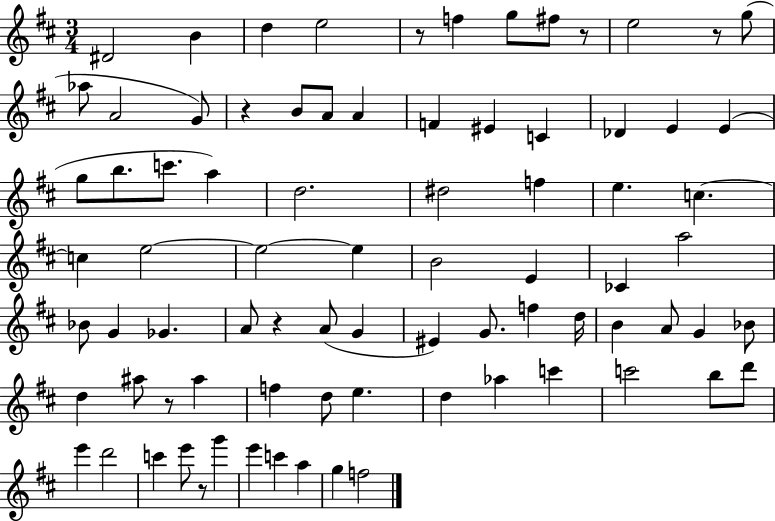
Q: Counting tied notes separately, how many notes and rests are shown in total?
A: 81